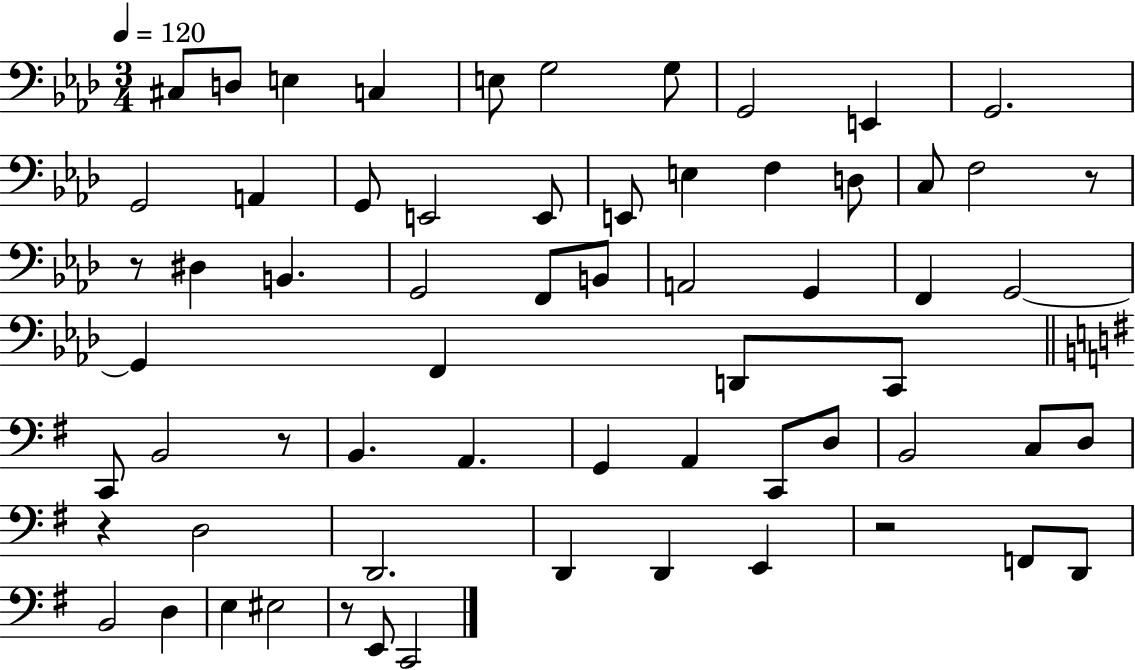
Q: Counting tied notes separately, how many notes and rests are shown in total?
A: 64